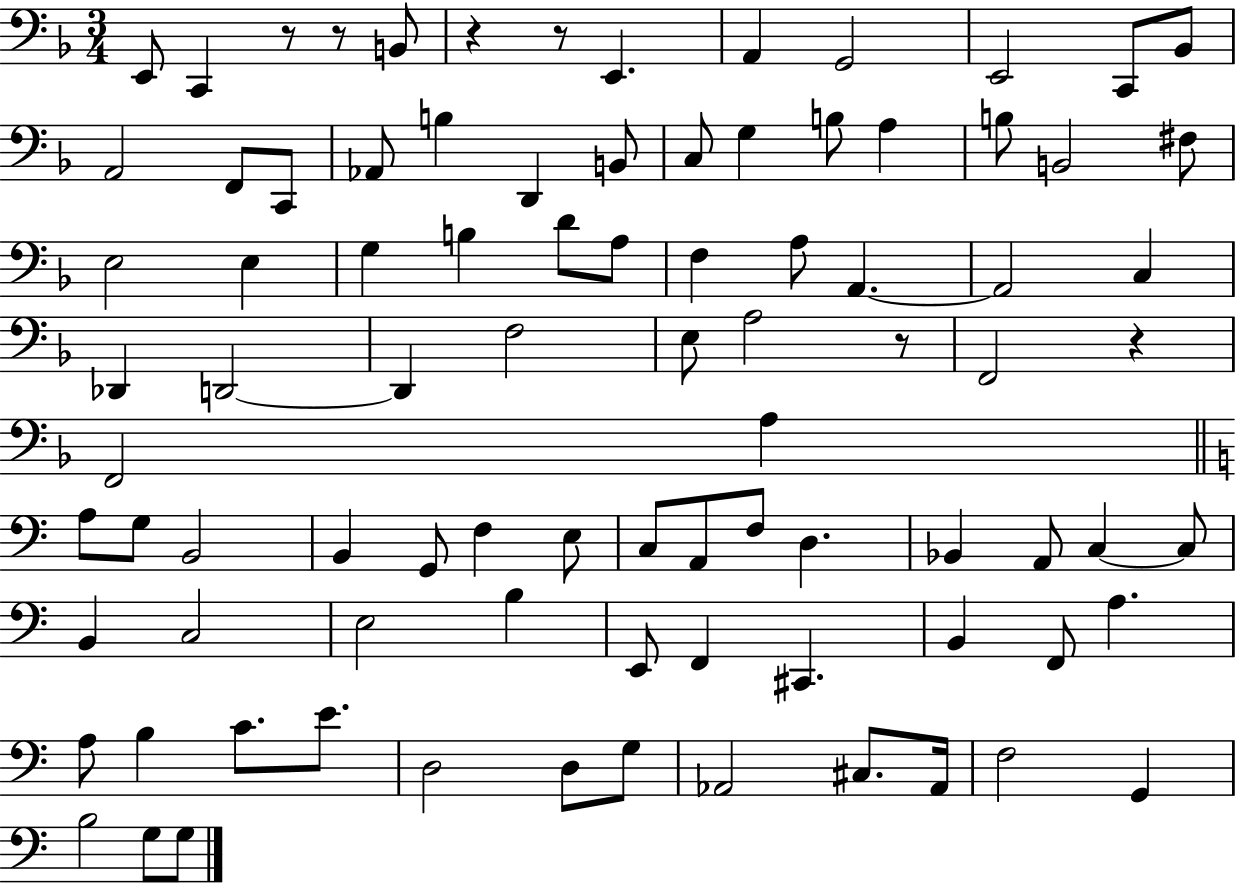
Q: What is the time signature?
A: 3/4